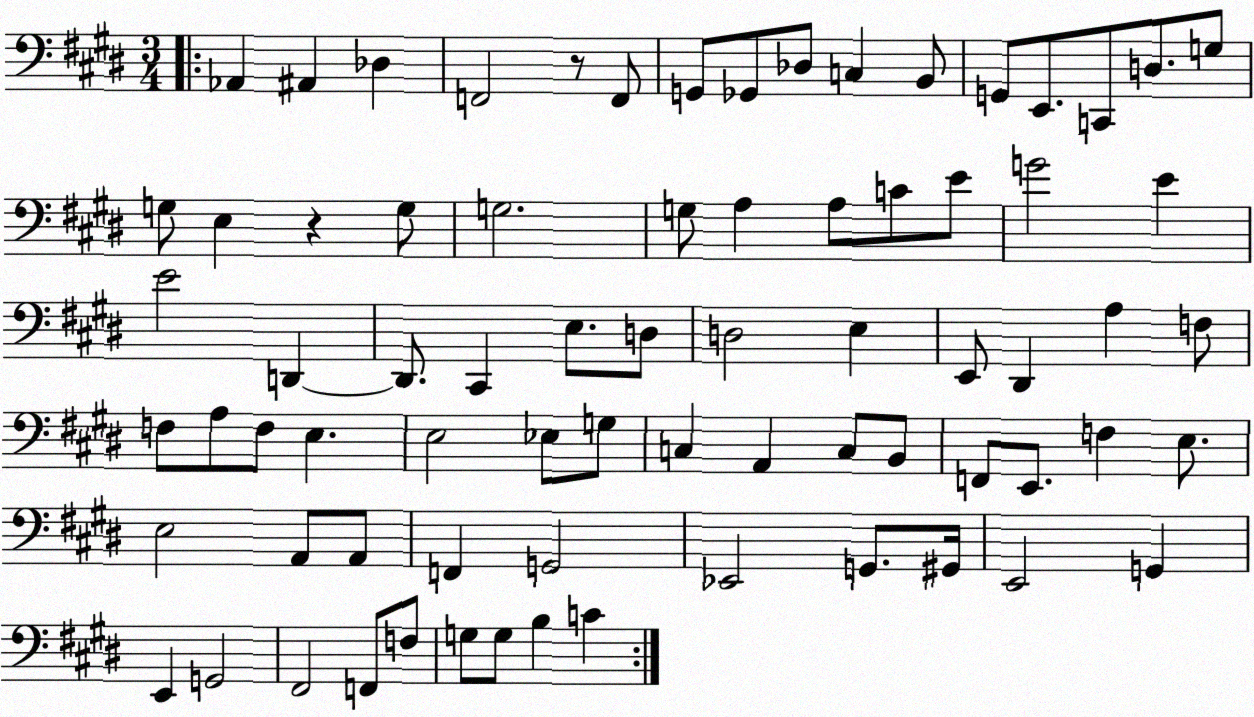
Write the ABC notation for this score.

X:1
T:
M:3/4
L:1/8
K:E clef=bass
|: _A,,2 ^A,,2 _D,2 | =F,,4 z =F,, | =G,, _G,, _D, =C,2 B,, | =G,, E,,3/2 =C,, =D,3/2 =G, |
=G, E,2 z2 =G, | =G,6 | =G, A,2 A, =C E | =G4 E2 |
E4 =D,,2- | =D,,3/2 C,,2 E,3/2 =D, | =D,4 E,2 | E,, D,,2 A,2 =F, |
=F, A, =F, E,3 | E,4 _E, =G, | =C,2 A,,2 =C, B,, | =F,, E,,3/2 =F,2 E,3/2 |
E,4 A,, A,, | =F,,2 =G,,4 | _E,,4 =G,,3/2 ^G,,/2 | E,,4 =G,,2 |
E,,2 =G,,4 | F,,4 =F,, =F, | =G, =G, B,2 =C2 :|